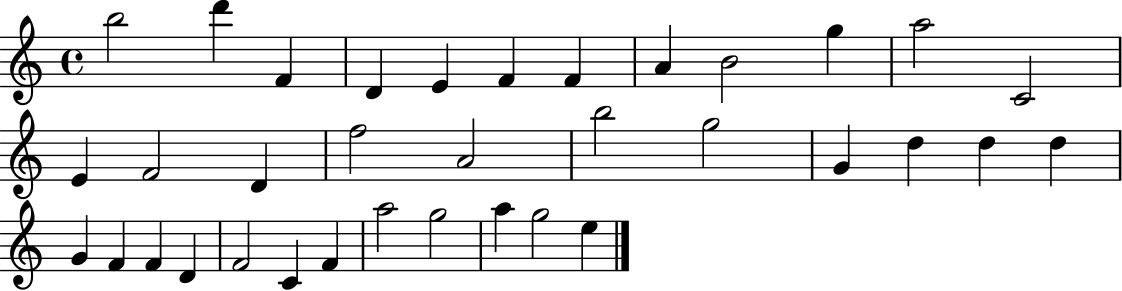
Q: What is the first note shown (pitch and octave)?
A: B5